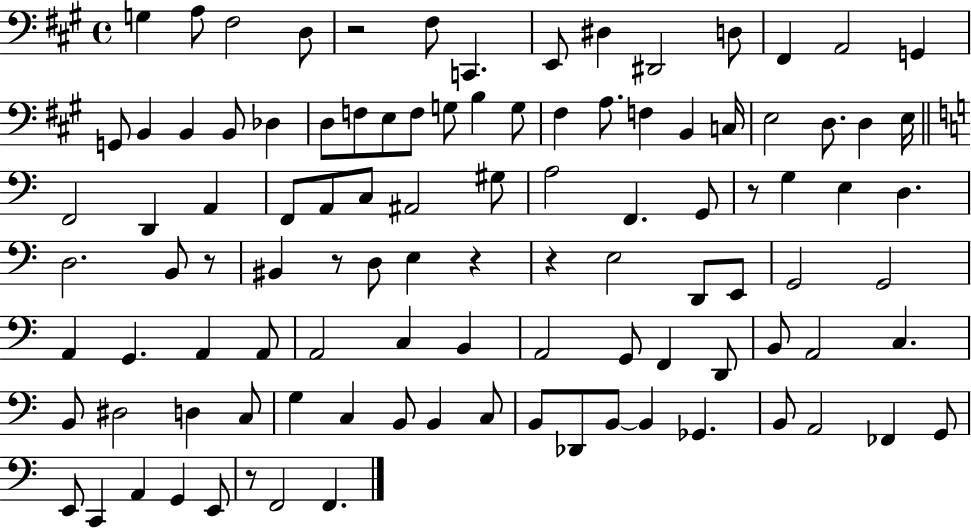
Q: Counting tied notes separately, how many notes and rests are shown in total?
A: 104